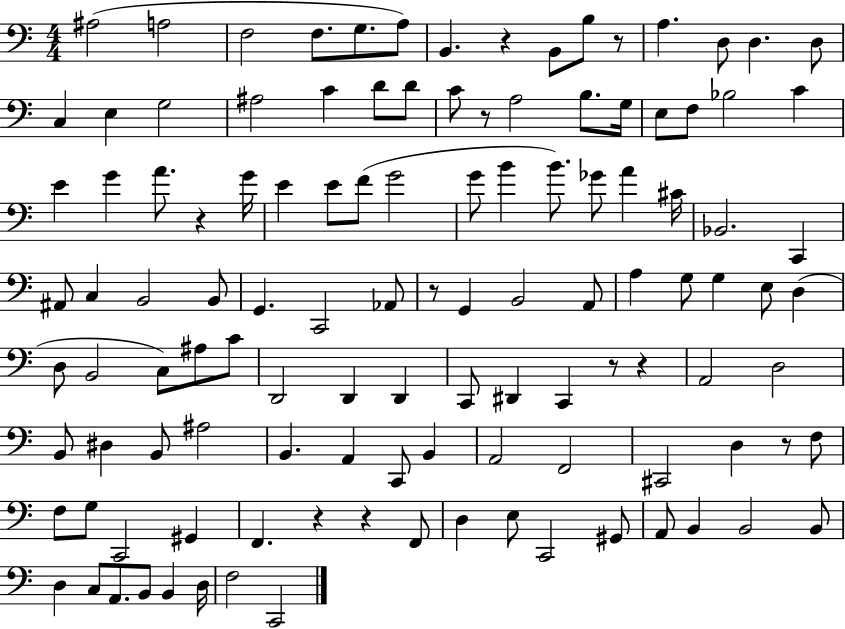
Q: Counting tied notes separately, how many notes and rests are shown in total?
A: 117